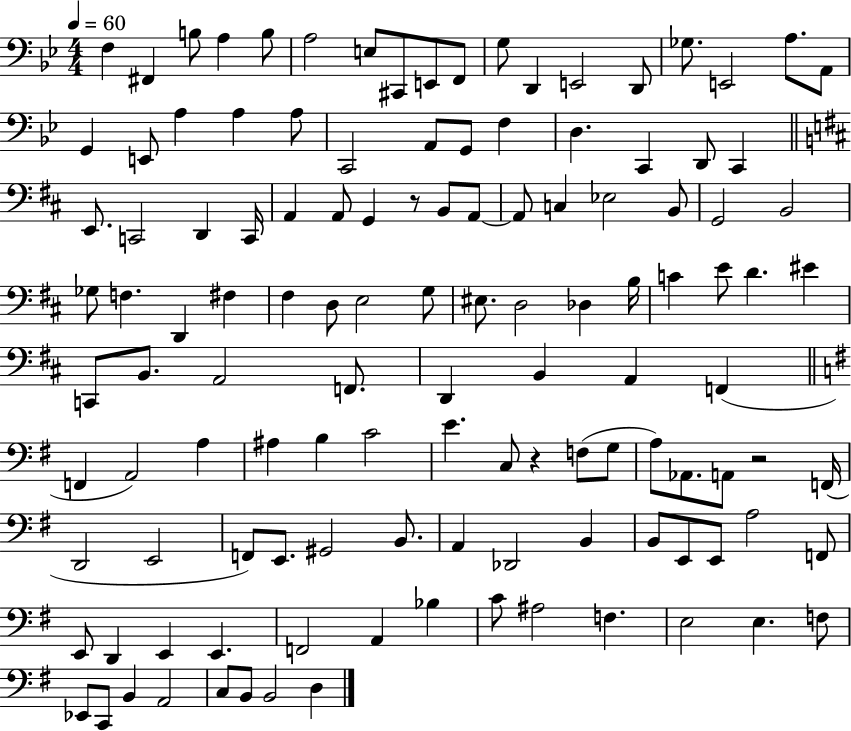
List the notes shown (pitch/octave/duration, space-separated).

F3/q F#2/q B3/e A3/q B3/e A3/h E3/e C#2/e E2/e F2/e G3/e D2/q E2/h D2/e Gb3/e. E2/h A3/e. A2/e G2/q E2/e A3/q A3/q A3/e C2/h A2/e G2/e F3/q D3/q. C2/q D2/e C2/q E2/e. C2/h D2/q C2/s A2/q A2/e G2/q R/e B2/e A2/e A2/e C3/q Eb3/h B2/e G2/h B2/h Gb3/e F3/q. D2/q F#3/q F#3/q D3/e E3/h G3/e E#3/e. D3/h Db3/q B3/s C4/q E4/e D4/q. E#4/q C2/e B2/e. A2/h F2/e. D2/q B2/q A2/q F2/q F2/q A2/h A3/q A#3/q B3/q C4/h E4/q. C3/e R/q F3/e G3/e A3/e Ab2/e. A2/e R/h F2/s D2/h E2/h F2/e E2/e. G#2/h B2/e. A2/q Db2/h B2/q B2/e E2/e E2/e A3/h F2/e E2/e D2/q E2/q E2/q. F2/h A2/q Bb3/q C4/e A#3/h F3/q. E3/h E3/q. F3/e Eb2/e C2/e B2/q A2/h C3/e B2/e B2/h D3/q